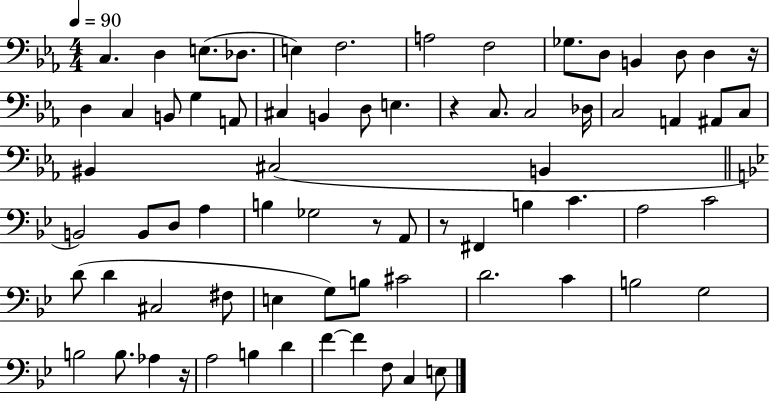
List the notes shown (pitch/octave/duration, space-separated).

C3/q. D3/q E3/e. Db3/e. E3/q F3/h. A3/h F3/h Gb3/e. D3/e B2/q D3/e D3/q R/s D3/q C3/q B2/e G3/q A2/e C#3/q B2/q D3/e E3/q. R/q C3/e. C3/h Db3/s C3/h A2/q A#2/e C3/e B#2/q C#3/h B2/q B2/h B2/e D3/e A3/q B3/q Gb3/h R/e A2/e R/e F#2/q B3/q C4/q. A3/h C4/h D4/e D4/q C#3/h F#3/e E3/q G3/e B3/e C#4/h D4/h. C4/q B3/h G3/h B3/h B3/e. Ab3/q R/s A3/h B3/q D4/q F4/q F4/q F3/e C3/q E3/e